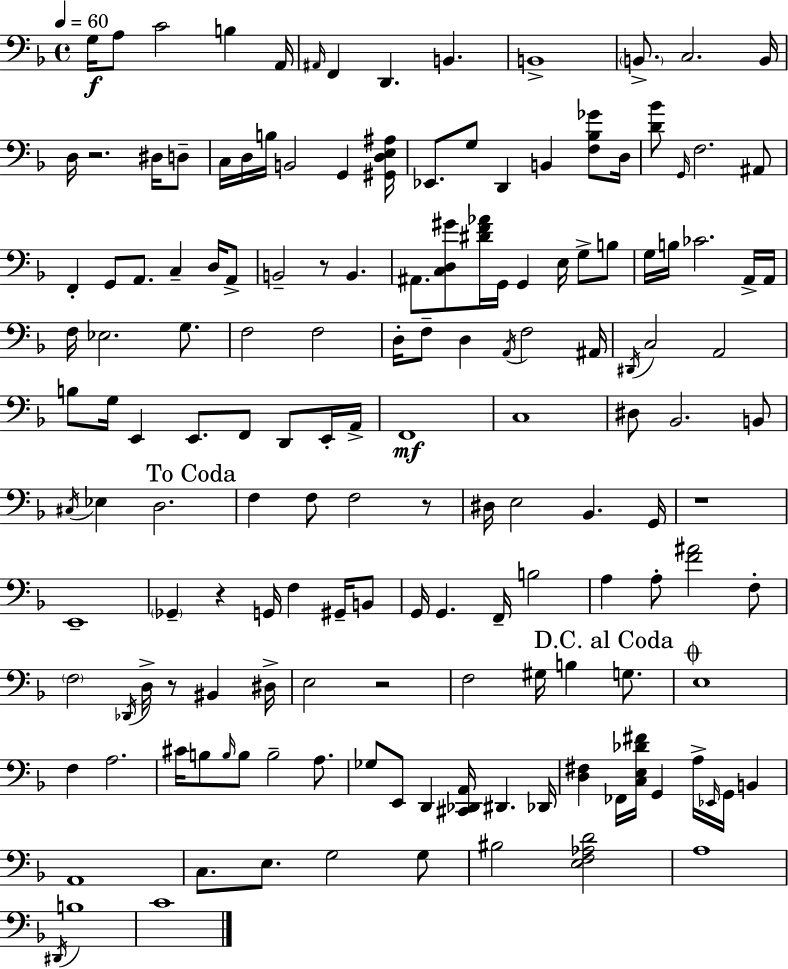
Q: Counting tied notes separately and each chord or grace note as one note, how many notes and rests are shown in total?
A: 155